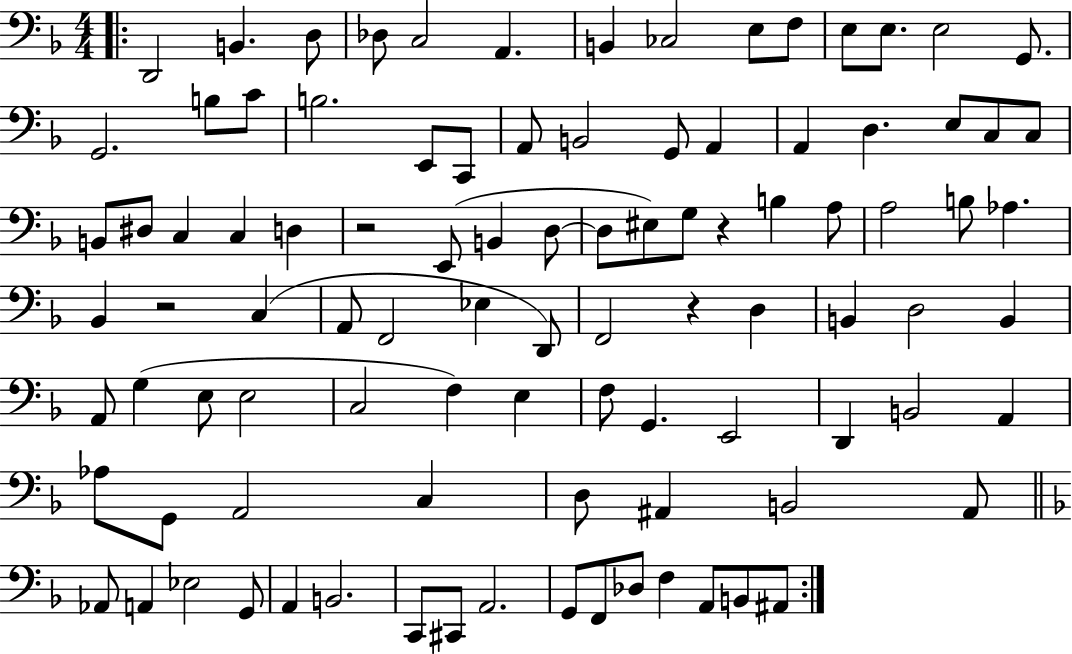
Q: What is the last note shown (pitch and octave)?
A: A#2